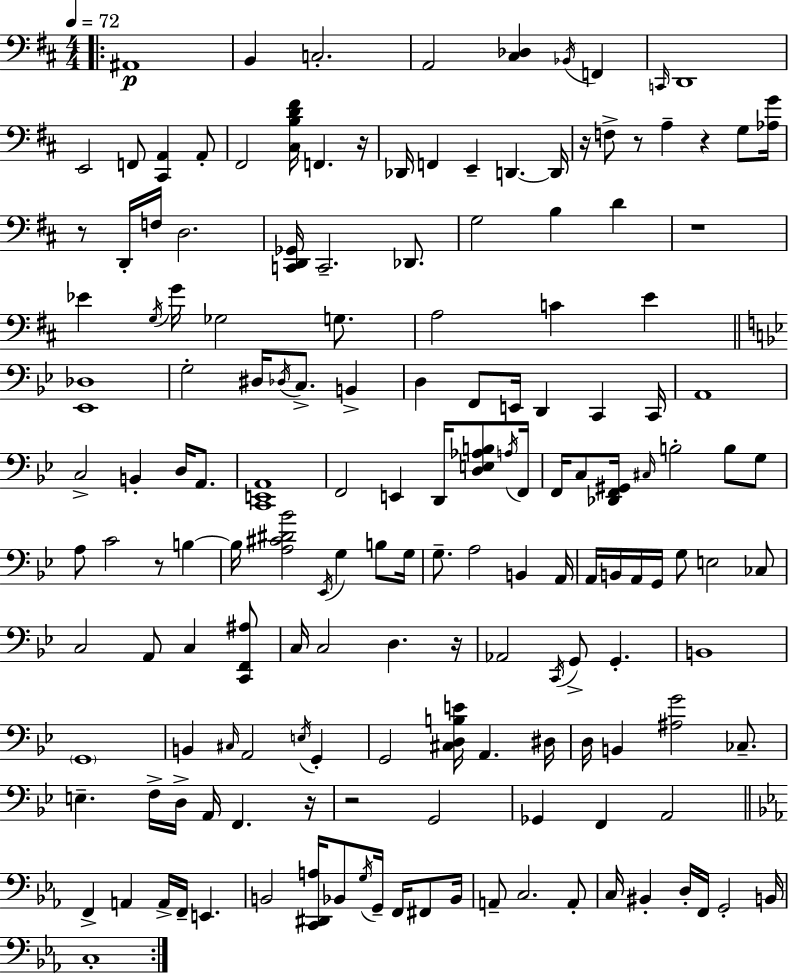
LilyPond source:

{
  \clef bass
  \numericTimeSignature
  \time 4/4
  \key d \major
  \tempo 4 = 72
  \repeat volta 2 { \bar ".|:" ais,1\p | b,4 c2.-. | a,2 <cis des>4 \acciaccatura { bes,16 } f,4 | \grace { c,16 } d,1 | \break e,2 f,8 <cis, a,>4 a,8-. | fis,2 <cis b d' fis'>16 f,4. r16 | des,16 f,4 e,4-- d,4.~ d,16 | r16 f8-> r8 a4-- r4 g8 <aes g'>16 | \break r8 d,16-. f16 d2. | <c, d, ges,>16 c,2.-- des,8. | g2 b4 d'4 | r1 | \break ees'4 \acciaccatura { g16 } g'16 ges2 g8. | a2 c'4 e'4 | \bar "||" \break \key g \minor <ees, des>1 | g2-. dis16 \acciaccatura { des16 } c8.-> b,4-> | d4 f,8 e,16 d,4 c,4 c,16 | a,1 | \break c2-> b,4-. d16 a,8. | <c, e, a,>1 | f,2 e,4 d,16 <d e aes b>8 \acciaccatura { a16 } f,16 | f,16 c8 <des, f, gis,>16 \grace { cis16 } b2-. b8 g8 | \break a8 c'2 r8 b4~ | b16 <a cis' dis' bes'>2 \acciaccatura { ees,16 } g4 b8 g16 | g8.-- a2 b,4 a,16 | a,16 b,16 a,16 g,16 g8 e2 ces8 | \break c2 a,8 c4 <c, f, ais>8 | c16 c2 d4. r16 | aes,2 \acciaccatura { c,16 } g,8-> g,4.-. | b,1 | \break \parenthesize g,1 | b,4 \grace { cis16 } a,2 \acciaccatura { e16 } g,4-. | g,2 <cis d b e'>16 a,4. dis16 | d16 b,4 <ais g'>2 ces8.-- | \break e4.-- f16-> d16-> a,16 f,4. r16 | r2 g,2 | ges,4 f,4 a,2 | \bar "||" \break \key ees \major f,4-> a,4 a,16-> f,16-- e,4. | b,2 <c, dis, a>16 bes,8 \acciaccatura { g16 } g,16-- f,16 fis,8 bes,16 | a,8-- c2. a,8-. | c16 bis,4-. d16-. f,16 g,2-. b,16 | \break c1-. | }
}